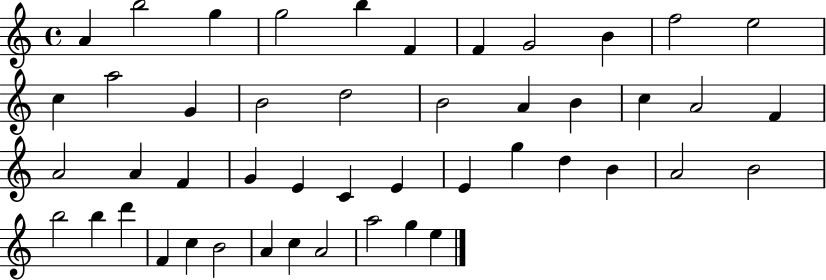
{
  \clef treble
  \time 4/4
  \defaultTimeSignature
  \key c \major
  a'4 b''2 g''4 | g''2 b''4 f'4 | f'4 g'2 b'4 | f''2 e''2 | \break c''4 a''2 g'4 | b'2 d''2 | b'2 a'4 b'4 | c''4 a'2 f'4 | \break a'2 a'4 f'4 | g'4 e'4 c'4 e'4 | e'4 g''4 d''4 b'4 | a'2 b'2 | \break b''2 b''4 d'''4 | f'4 c''4 b'2 | a'4 c''4 a'2 | a''2 g''4 e''4 | \break \bar "|."
}